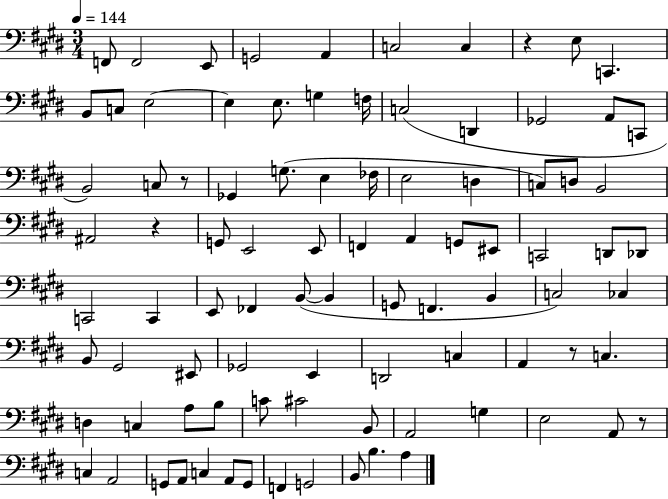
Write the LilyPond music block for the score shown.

{
  \clef bass
  \numericTimeSignature
  \time 3/4
  \key e \major
  \tempo 4 = 144
  f,8 f,2 e,8 | g,2 a,4 | c2 c4 | r4 e8 c,4. | \break b,8 c8 e2~ | e4 e8. g4 f16 | c2( d,4 | ges,2 a,8 c,8 | \break b,2) c8 r8 | ges,4 g8.( e4 fes16 | e2 d4 | c8) d8 b,2 | \break ais,2 r4 | g,8 e,2 e,8 | f,4 a,4 g,8 eis,8 | c,2 d,8 des,8 | \break c,2 c,4 | e,8 fes,4 b,8~( b,4 | g,8 f,4. b,4 | c2) ces4 | \break b,8 gis,2 eis,8 | ges,2 e,4 | d,2 c4 | a,4 r8 c4. | \break d4 c4 a8 b8 | c'8 cis'2 b,8 | a,2 g4 | e2 a,8 r8 | \break c4 a,2 | g,8 a,8 c4 a,8 g,8 | f,4 g,2 | b,8 b4. a4 | \break \bar "|."
}